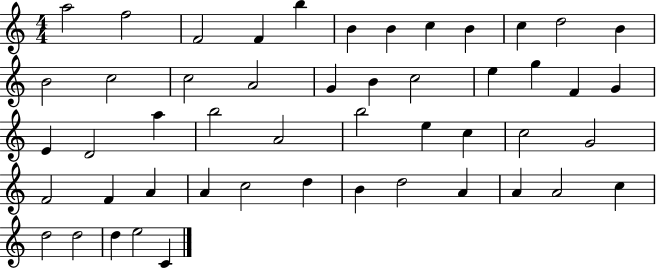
{
  \clef treble
  \numericTimeSignature
  \time 4/4
  \key c \major
  a''2 f''2 | f'2 f'4 b''4 | b'4 b'4 c''4 b'4 | c''4 d''2 b'4 | \break b'2 c''2 | c''2 a'2 | g'4 b'4 c''2 | e''4 g''4 f'4 g'4 | \break e'4 d'2 a''4 | b''2 a'2 | b''2 e''4 c''4 | c''2 g'2 | \break f'2 f'4 a'4 | a'4 c''2 d''4 | b'4 d''2 a'4 | a'4 a'2 c''4 | \break d''2 d''2 | d''4 e''2 c'4 | \bar "|."
}